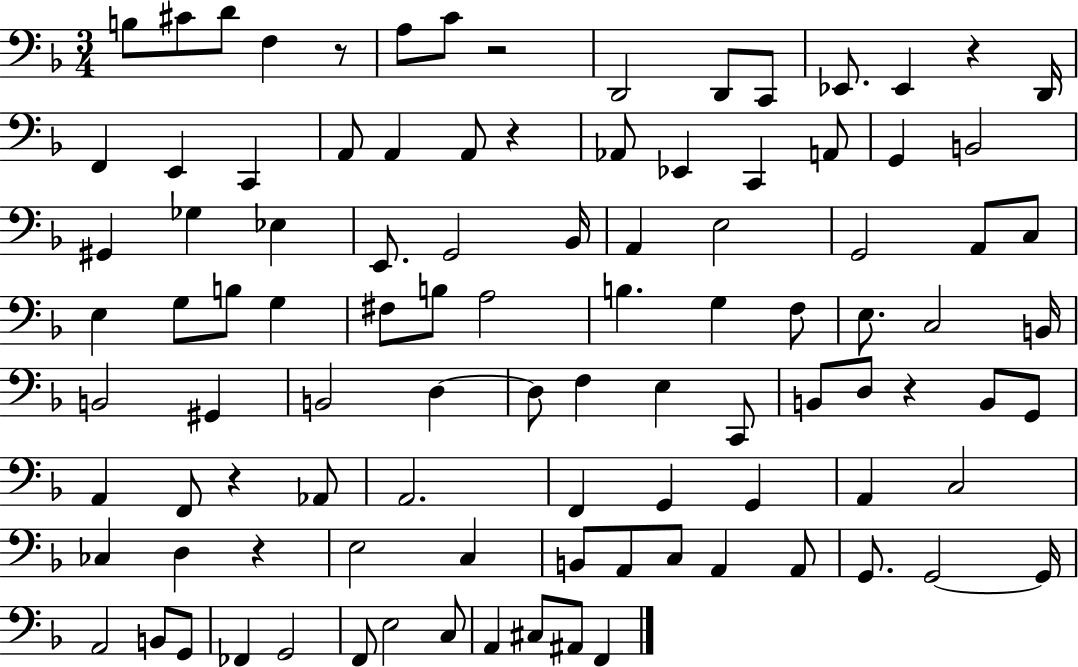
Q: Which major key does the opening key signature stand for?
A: F major